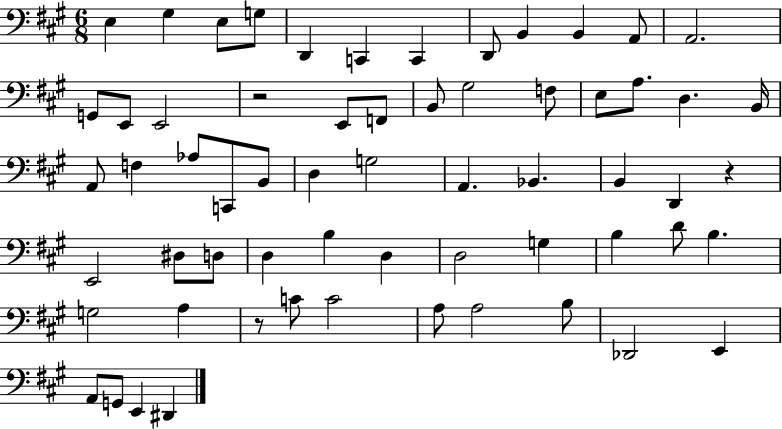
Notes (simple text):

E3/q G#3/q E3/e G3/e D2/q C2/q C2/q D2/e B2/q B2/q A2/e A2/h. G2/e E2/e E2/h R/h E2/e F2/e B2/e G#3/h F3/e E3/e A3/e. D3/q. B2/s A2/e F3/q Ab3/e C2/e B2/e D3/q G3/h A2/q. Bb2/q. B2/q D2/q R/q E2/h D#3/e D3/e D3/q B3/q D3/q D3/h G3/q B3/q D4/e B3/q. G3/h A3/q R/e C4/e C4/h A3/e A3/h B3/e Db2/h E2/q A2/e G2/e E2/q D#2/q